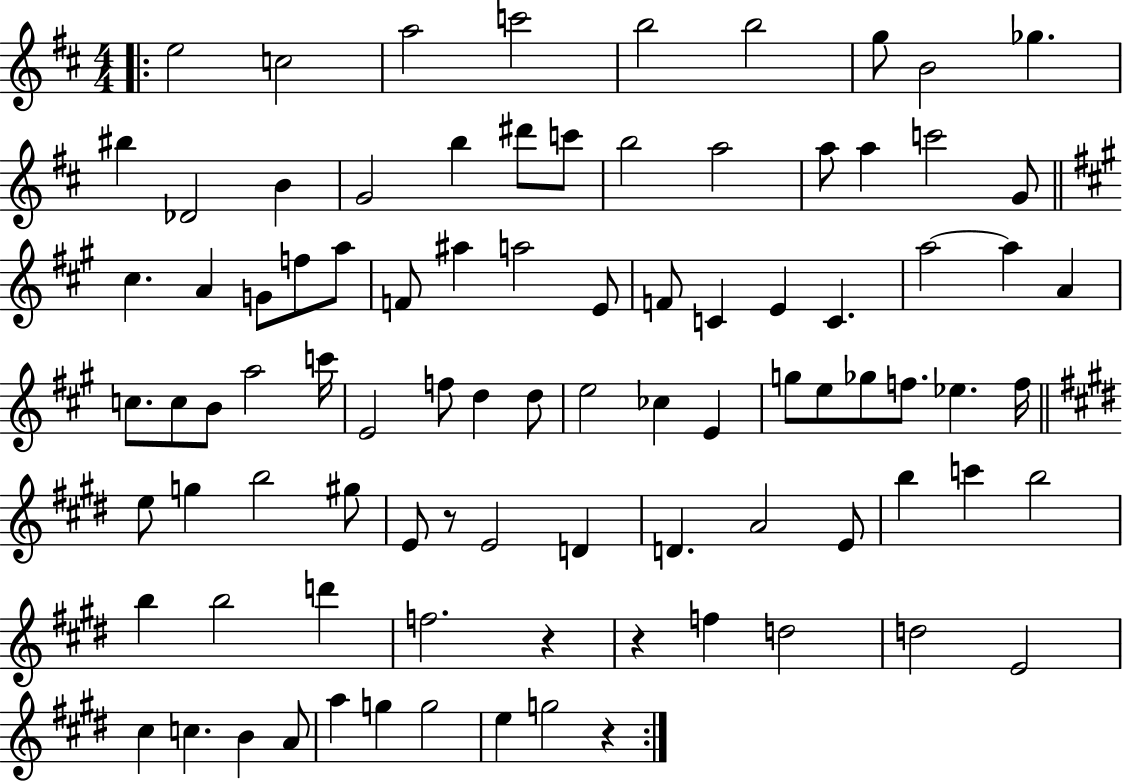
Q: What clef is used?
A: treble